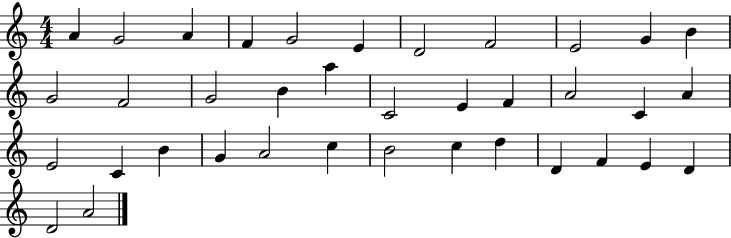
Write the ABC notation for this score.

X:1
T:
M:4/4
L:1/8
K:C
A2 G4 A2 | F2 G4 E2 | D4 F4 | E4 G2 B2 |
G4 F4 | G4 B2 a2 | C4 E2 F2 | A4 C2 A2 |
E4 C2 B2 | G2 A4 c2 | B4 c2 d2 | D2 F2 E2 D2 |
D4 A4 |]